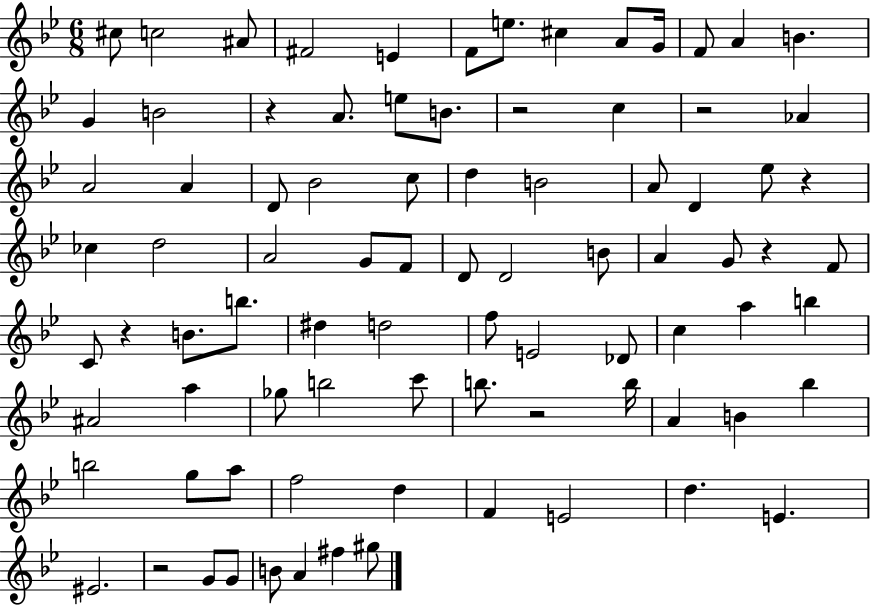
C#5/e C5/h A#4/e F#4/h E4/q F4/e E5/e. C#5/q A4/e G4/s F4/e A4/q B4/q. G4/q B4/h R/q A4/e. E5/e B4/e. R/h C5/q R/h Ab4/q A4/h A4/q D4/e Bb4/h C5/e D5/q B4/h A4/e D4/q Eb5/e R/q Cb5/q D5/h A4/h G4/e F4/e D4/e D4/h B4/e A4/q G4/e R/q F4/e C4/e R/q B4/e. B5/e. D#5/q D5/h F5/e E4/h Db4/e C5/q A5/q B5/q A#4/h A5/q Gb5/e B5/h C6/e B5/e. R/h B5/s A4/q B4/q Bb5/q B5/h G5/e A5/e F5/h D5/q F4/q E4/h D5/q. E4/q. E#4/h. R/h G4/e G4/e B4/e A4/q F#5/q G#5/e